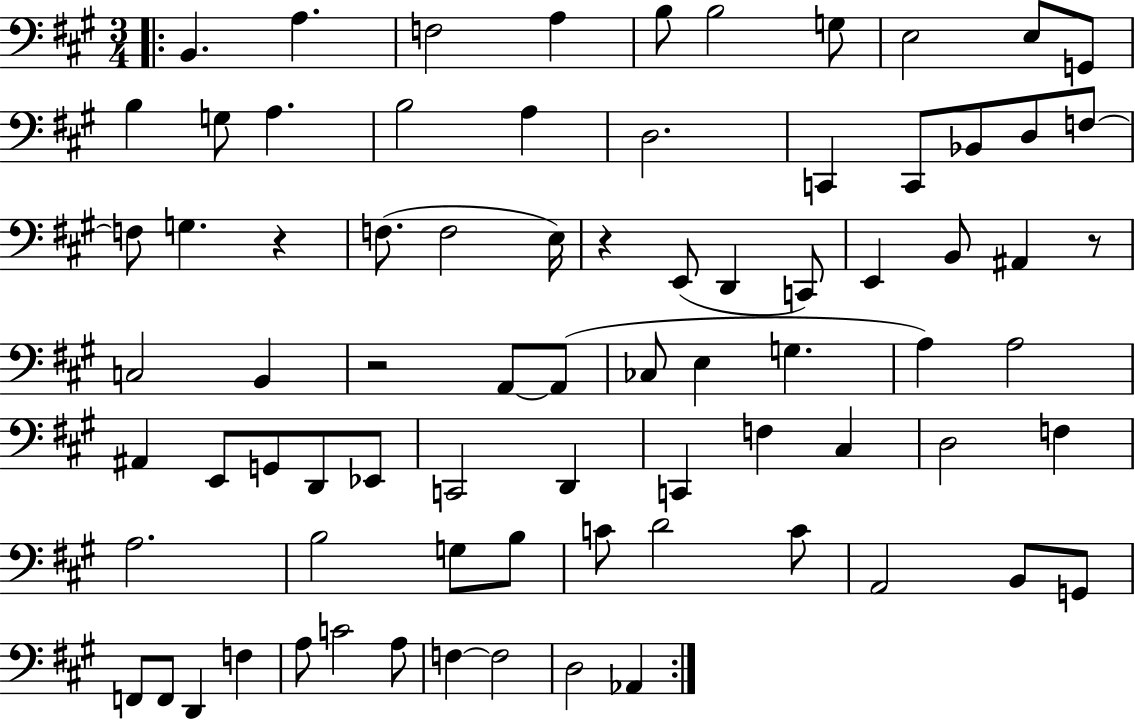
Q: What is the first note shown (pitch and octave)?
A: B2